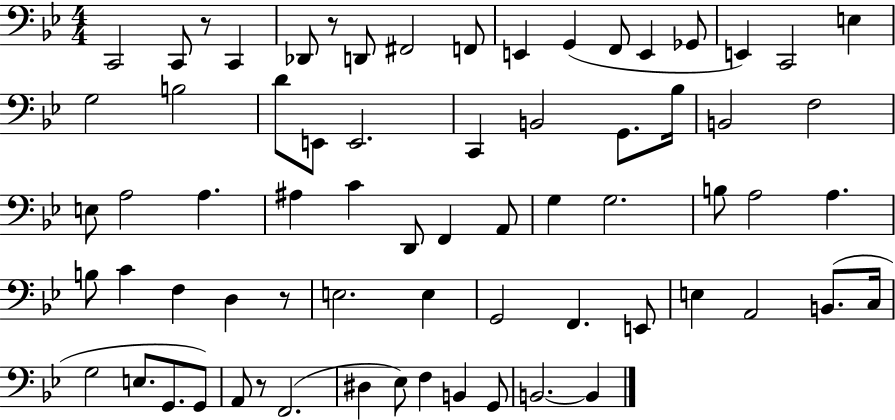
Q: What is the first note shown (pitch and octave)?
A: C2